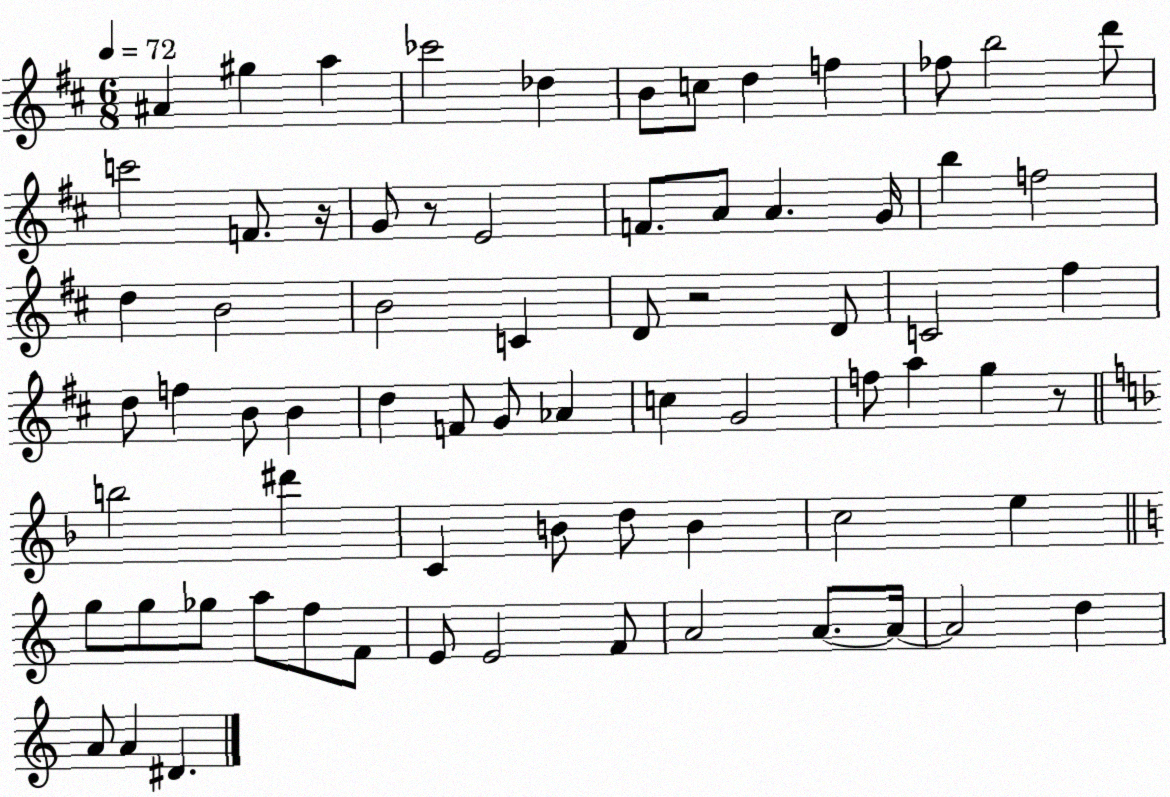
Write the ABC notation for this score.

X:1
T:
M:6/8
L:1/8
Q:1/4=72
K:D
^A2 ^g2 =a2 | _c'4 _d2 | B =c d2 =f2 | _f b4 d' |
=c'4 =F3/2 z/2 | G z E4 | =F3/2 A A3 G/2 | b2 =f4 |
d2 B4 | B4 =C2 | D z4 D | =C4 f2 |
d =f2 B B2 | d2 =F G _A2 | =c2 G4 | =f a2 g2 z ||
K:Dm
=b4 ^d'2 | C2 =B d =B2 | c4 e2 ||
K:C
g g _g a f F | E E4 F | A4 A3/2- A/2- | A4 d2 |
A A2 ^D3 |]